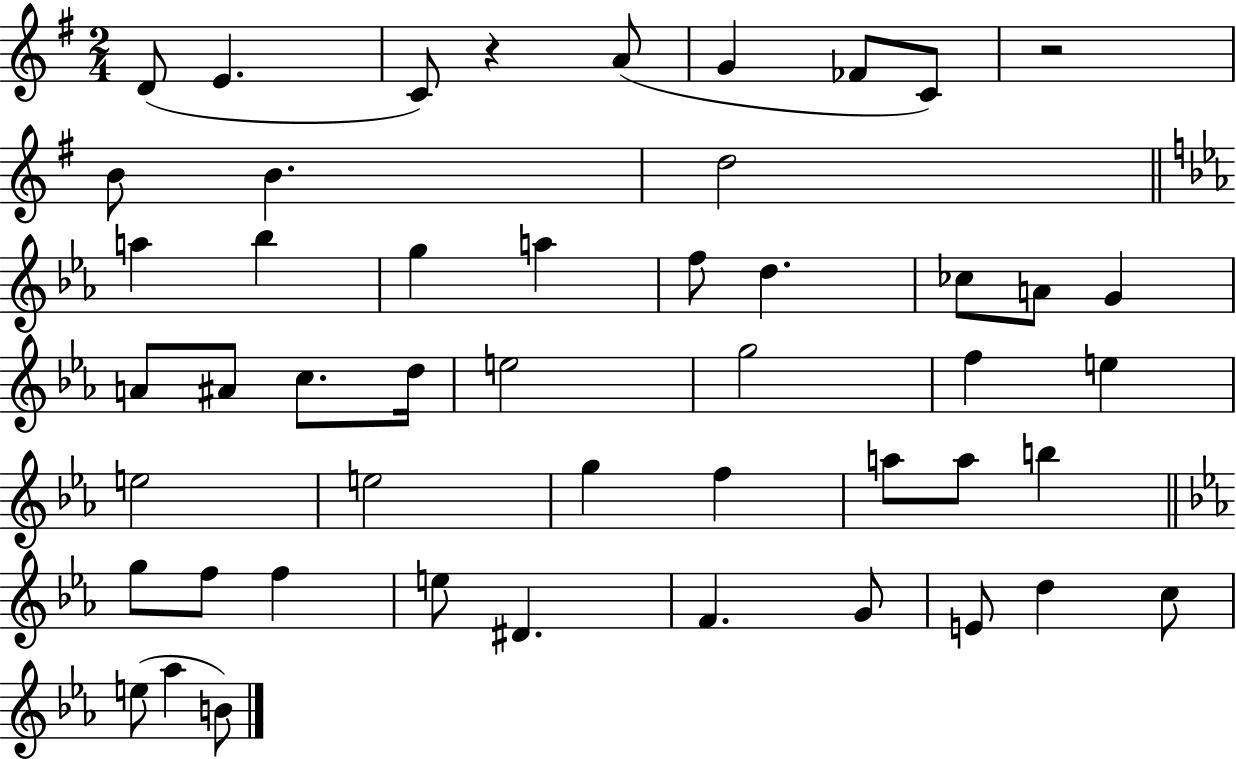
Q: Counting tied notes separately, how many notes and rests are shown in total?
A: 49